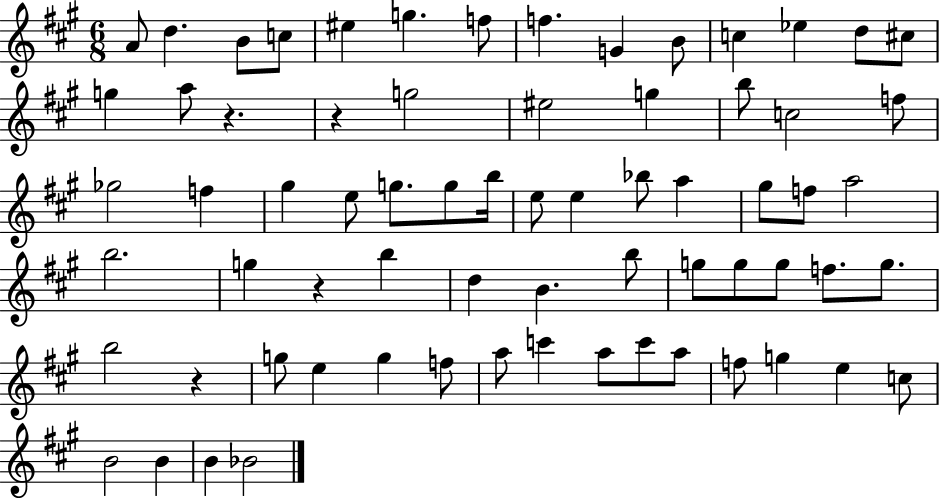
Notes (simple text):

A4/e D5/q. B4/e C5/e E#5/q G5/q. F5/e F5/q. G4/q B4/e C5/q Eb5/q D5/e C#5/e G5/q A5/e R/q. R/q G5/h E#5/h G5/q B5/e C5/h F5/e Gb5/h F5/q G#5/q E5/e G5/e. G5/e B5/s E5/e E5/q Bb5/e A5/q G#5/e F5/e A5/h B5/h. G5/q R/q B5/q D5/q B4/q. B5/e G5/e G5/e G5/e F5/e. G5/e. B5/h R/q G5/e E5/q G5/q F5/e A5/e C6/q A5/e C6/e A5/e F5/e G5/q E5/q C5/e B4/h B4/q B4/q Bb4/h